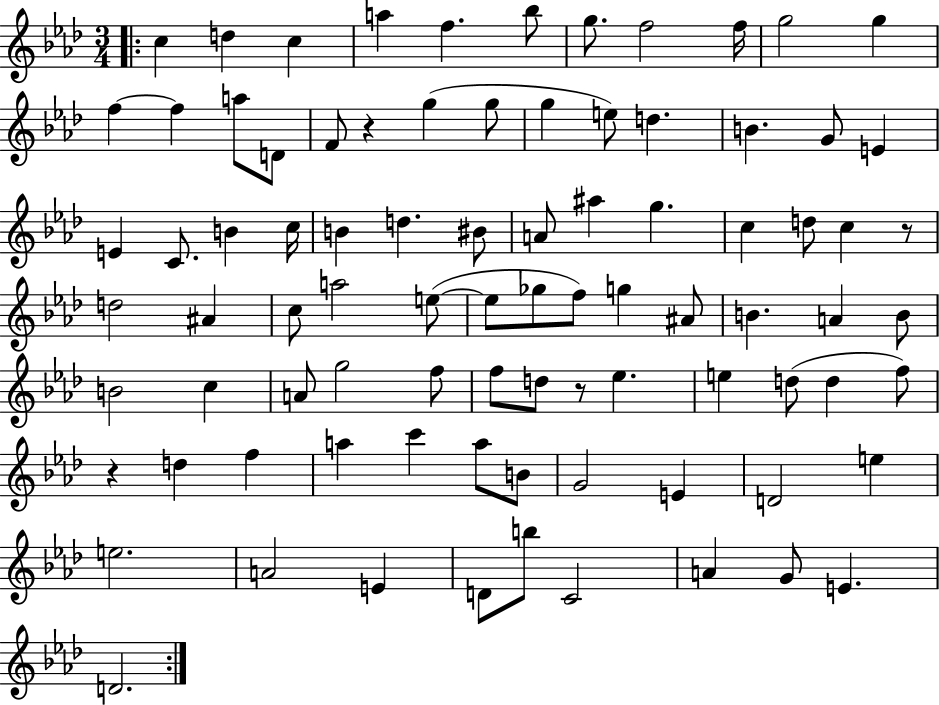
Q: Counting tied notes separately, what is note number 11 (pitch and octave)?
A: G5